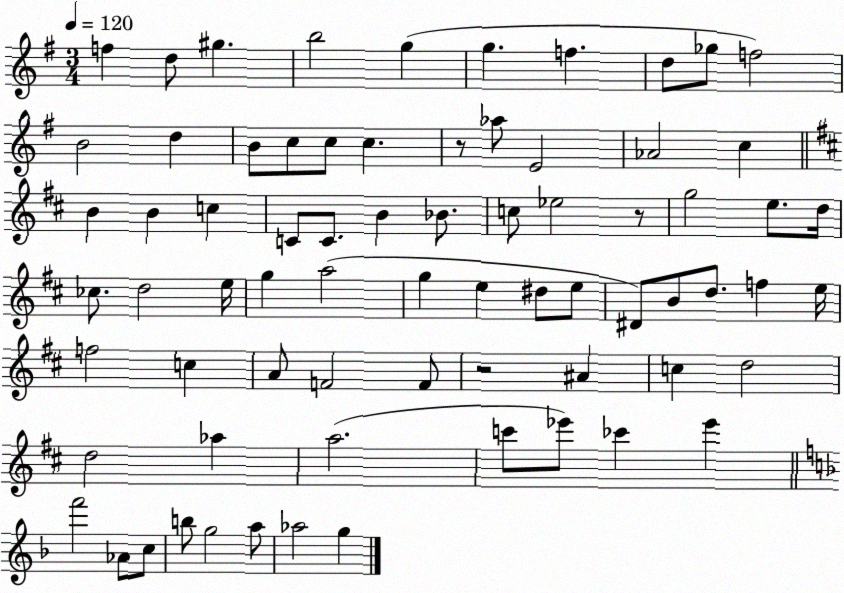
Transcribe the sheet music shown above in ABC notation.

X:1
T:
M:3/4
L:1/8
Q:1/4=120
K:G
=f2 d ^g3 | b4 (g2 | g3 =f3 | d _g =f4) |
B4 d2 | B c c c3 | z _a E4 | _A4 c2 ||
K:D
B2 B2 =c2 | =C =C3/2 B2 _B3/2 | =c _e4 z | g4 e3/2 d/2 |
_c3/2 d4 e/2 | g2 (a4 | g2 e2 ^d e | ^D) B =d3/2 =f2 e/2 |
=f4 =c2 | A =F4 =F | z4 ^A2 | =c2 d4 |
d4 _a2 | (a6 | =c' _e') _c'2 _e'2 ||
K:F
f'4 _A c | =b g4 a | _a4 g2 |]